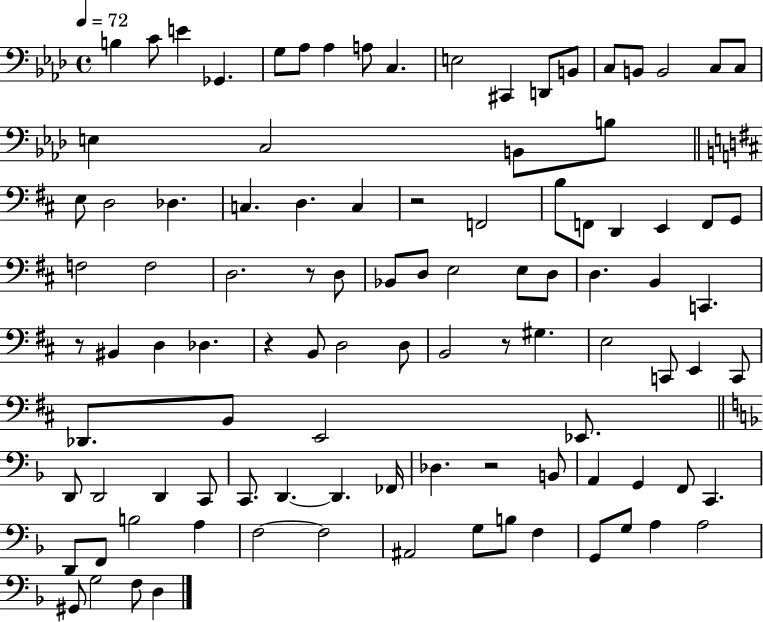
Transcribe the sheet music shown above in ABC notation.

X:1
T:
M:C
L:1/8
Q:1/4=72
K:Ab clef=bass
=B,2 C =E2 _G,,3 | G, A, A,2 =A, C,3 | =E,4 ^C,,2 =D,, =B,, | C, =B,, =B,,4 C, C, |
=E,2 C,4 =B,, =B, ||
K:Bm clef=bass
E, D,4 _D,3 | =C,3 D,3 =C,2 | z4 =F,,4 | B, =F,, D,,2 E,,2 =F,, G,, |
=F,4 =F,4 | D,6 z D, | _B,, D, E,4 E, D, | D,3 B,,2 =C,,3 |
z ^B,,2 D,2 _D,3 | z2 B,, D,4 D, | B,,4 z ^G,3 | E,4 =C,, E,,2 =C,, |
_D,,3/2 B,, E,,4 _E,,3/2 ||
K:F clef=bass
D,, D,,4 D,,2 C,, | C,,3/2 D,,3- D,,3 _F,,/2 | _D,3 z4 =B,, | A,,2 G,,2 F,, C,,3 |
D,, F,, =B,4 A,2 | F,4- F,4 | ^A,,4 G, =B, F,2 | G,, G, A,2 A,4 |
^G,, =G,4 F, D,2 |]